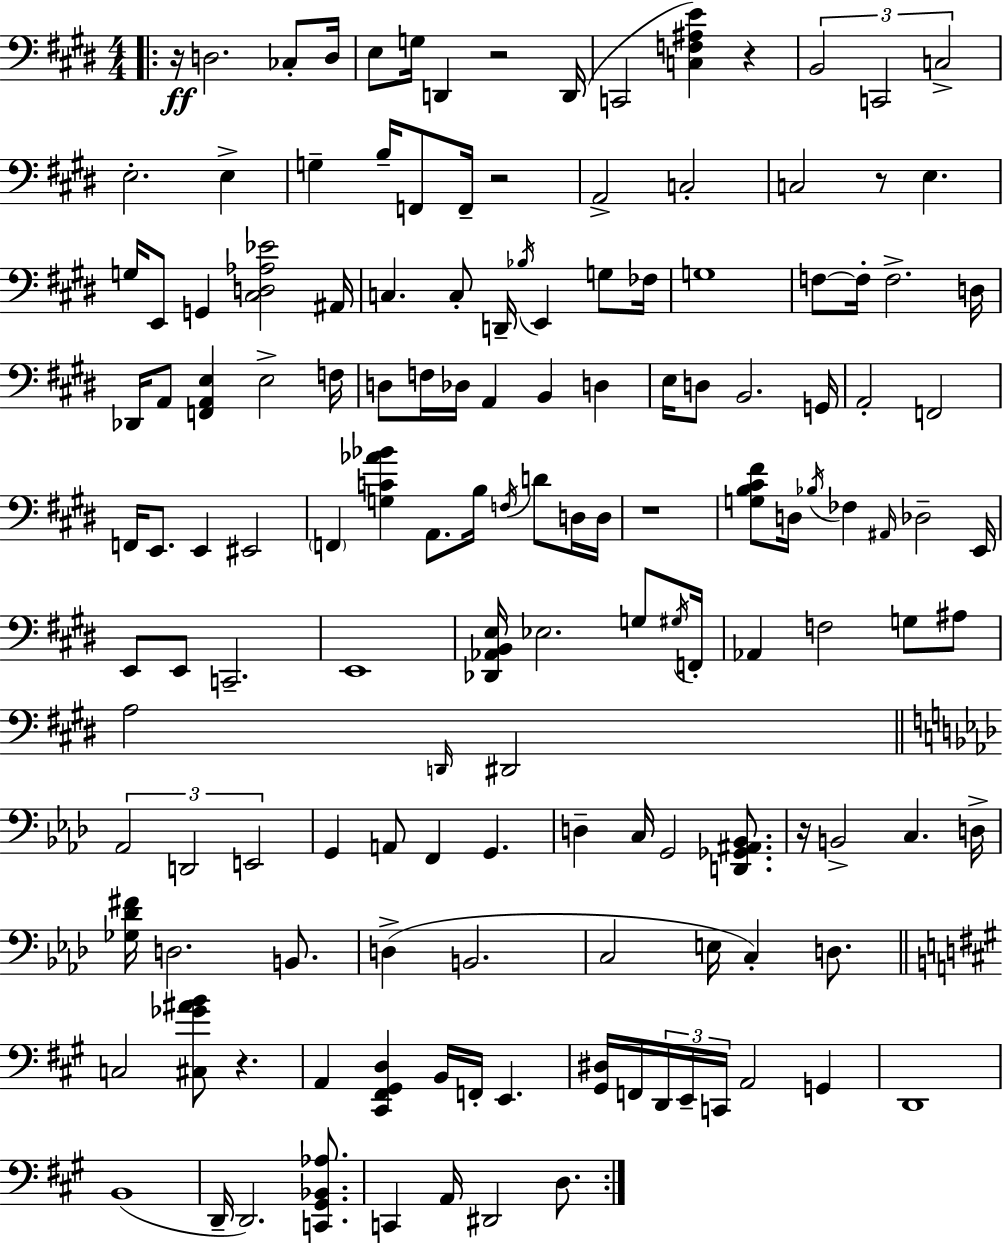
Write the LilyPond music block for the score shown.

{
  \clef bass
  \numericTimeSignature
  \time 4/4
  \key e \major
  \repeat volta 2 { \bar ".|:" r16\ff d2. ces8-. d16 | e8 g16 d,4 r2 d,16( | c,2 <c f ais e'>4) r4 | \tuplet 3/2 { b,2 c,2 c2-> } | \break e2.-. e4-> | g4-- b16-- f,8 f,16-- r2 | a,2-> c2-. | c2 r8 e4. | \break g16 e,8 g,4 <cis d aes ees'>2 ais,16 | c4. c8-. d,16-- \acciaccatura { bes16 } e,4 g8 fes16 | g1 | f8~ f16-. f2.-> d16 | \break des,16 a,8 <f, a, e>4 e2-> f16 | d8 f16 des16 a,4 b,4 d4 | e16 d8 b,2. g,16 | a,2-. f,2 | \break f,16 e,8. e,4 eis,2 | \parenthesize f,4 <g c' aes' bes'>4 a,8. b16 \acciaccatura { f16 } d'8 d16 d16 | r1 | <g b cis' fis'>8 d16 \acciaccatura { bes16 } fes4 \grace { ais,16 } des2-- e,16 | \break e,8 e,8 c,2.-- | e,1 | <des, aes, b, e>16 ees2. g8 \acciaccatura { gis16 } f,16-. | aes,4 f2 g8 ais8 | \break a2 \grace { d,16 } dis,2 | \bar "||" \break \key aes \major \tuplet 3/2 { aes,2 d,2 e,2 } | g,4 a,8 f,4 g,4. | d4-- c16 g,2 <d, ges, ais, bes,>8. | r16 b,2-> c4. d16-> | \break <ges des' fis'>16 d2. b,8. | d4->( b,2. | c2 e16 c4-.) d8. | \bar "||" \break \key a \major c2 <cis ges' ais' b'>8 r4. | a,4 <cis, fis, gis, d>4 b,16 f,16-. e,4. | <gis, dis>16 f,16 \tuplet 3/2 { d,16 e,16-- c,16 } a,2 g,4 | d,1 | \break b,1( | d,16-- d,2.) <c, gis, bes, aes>8. | c,4 a,16 dis,2 d8. | }
}